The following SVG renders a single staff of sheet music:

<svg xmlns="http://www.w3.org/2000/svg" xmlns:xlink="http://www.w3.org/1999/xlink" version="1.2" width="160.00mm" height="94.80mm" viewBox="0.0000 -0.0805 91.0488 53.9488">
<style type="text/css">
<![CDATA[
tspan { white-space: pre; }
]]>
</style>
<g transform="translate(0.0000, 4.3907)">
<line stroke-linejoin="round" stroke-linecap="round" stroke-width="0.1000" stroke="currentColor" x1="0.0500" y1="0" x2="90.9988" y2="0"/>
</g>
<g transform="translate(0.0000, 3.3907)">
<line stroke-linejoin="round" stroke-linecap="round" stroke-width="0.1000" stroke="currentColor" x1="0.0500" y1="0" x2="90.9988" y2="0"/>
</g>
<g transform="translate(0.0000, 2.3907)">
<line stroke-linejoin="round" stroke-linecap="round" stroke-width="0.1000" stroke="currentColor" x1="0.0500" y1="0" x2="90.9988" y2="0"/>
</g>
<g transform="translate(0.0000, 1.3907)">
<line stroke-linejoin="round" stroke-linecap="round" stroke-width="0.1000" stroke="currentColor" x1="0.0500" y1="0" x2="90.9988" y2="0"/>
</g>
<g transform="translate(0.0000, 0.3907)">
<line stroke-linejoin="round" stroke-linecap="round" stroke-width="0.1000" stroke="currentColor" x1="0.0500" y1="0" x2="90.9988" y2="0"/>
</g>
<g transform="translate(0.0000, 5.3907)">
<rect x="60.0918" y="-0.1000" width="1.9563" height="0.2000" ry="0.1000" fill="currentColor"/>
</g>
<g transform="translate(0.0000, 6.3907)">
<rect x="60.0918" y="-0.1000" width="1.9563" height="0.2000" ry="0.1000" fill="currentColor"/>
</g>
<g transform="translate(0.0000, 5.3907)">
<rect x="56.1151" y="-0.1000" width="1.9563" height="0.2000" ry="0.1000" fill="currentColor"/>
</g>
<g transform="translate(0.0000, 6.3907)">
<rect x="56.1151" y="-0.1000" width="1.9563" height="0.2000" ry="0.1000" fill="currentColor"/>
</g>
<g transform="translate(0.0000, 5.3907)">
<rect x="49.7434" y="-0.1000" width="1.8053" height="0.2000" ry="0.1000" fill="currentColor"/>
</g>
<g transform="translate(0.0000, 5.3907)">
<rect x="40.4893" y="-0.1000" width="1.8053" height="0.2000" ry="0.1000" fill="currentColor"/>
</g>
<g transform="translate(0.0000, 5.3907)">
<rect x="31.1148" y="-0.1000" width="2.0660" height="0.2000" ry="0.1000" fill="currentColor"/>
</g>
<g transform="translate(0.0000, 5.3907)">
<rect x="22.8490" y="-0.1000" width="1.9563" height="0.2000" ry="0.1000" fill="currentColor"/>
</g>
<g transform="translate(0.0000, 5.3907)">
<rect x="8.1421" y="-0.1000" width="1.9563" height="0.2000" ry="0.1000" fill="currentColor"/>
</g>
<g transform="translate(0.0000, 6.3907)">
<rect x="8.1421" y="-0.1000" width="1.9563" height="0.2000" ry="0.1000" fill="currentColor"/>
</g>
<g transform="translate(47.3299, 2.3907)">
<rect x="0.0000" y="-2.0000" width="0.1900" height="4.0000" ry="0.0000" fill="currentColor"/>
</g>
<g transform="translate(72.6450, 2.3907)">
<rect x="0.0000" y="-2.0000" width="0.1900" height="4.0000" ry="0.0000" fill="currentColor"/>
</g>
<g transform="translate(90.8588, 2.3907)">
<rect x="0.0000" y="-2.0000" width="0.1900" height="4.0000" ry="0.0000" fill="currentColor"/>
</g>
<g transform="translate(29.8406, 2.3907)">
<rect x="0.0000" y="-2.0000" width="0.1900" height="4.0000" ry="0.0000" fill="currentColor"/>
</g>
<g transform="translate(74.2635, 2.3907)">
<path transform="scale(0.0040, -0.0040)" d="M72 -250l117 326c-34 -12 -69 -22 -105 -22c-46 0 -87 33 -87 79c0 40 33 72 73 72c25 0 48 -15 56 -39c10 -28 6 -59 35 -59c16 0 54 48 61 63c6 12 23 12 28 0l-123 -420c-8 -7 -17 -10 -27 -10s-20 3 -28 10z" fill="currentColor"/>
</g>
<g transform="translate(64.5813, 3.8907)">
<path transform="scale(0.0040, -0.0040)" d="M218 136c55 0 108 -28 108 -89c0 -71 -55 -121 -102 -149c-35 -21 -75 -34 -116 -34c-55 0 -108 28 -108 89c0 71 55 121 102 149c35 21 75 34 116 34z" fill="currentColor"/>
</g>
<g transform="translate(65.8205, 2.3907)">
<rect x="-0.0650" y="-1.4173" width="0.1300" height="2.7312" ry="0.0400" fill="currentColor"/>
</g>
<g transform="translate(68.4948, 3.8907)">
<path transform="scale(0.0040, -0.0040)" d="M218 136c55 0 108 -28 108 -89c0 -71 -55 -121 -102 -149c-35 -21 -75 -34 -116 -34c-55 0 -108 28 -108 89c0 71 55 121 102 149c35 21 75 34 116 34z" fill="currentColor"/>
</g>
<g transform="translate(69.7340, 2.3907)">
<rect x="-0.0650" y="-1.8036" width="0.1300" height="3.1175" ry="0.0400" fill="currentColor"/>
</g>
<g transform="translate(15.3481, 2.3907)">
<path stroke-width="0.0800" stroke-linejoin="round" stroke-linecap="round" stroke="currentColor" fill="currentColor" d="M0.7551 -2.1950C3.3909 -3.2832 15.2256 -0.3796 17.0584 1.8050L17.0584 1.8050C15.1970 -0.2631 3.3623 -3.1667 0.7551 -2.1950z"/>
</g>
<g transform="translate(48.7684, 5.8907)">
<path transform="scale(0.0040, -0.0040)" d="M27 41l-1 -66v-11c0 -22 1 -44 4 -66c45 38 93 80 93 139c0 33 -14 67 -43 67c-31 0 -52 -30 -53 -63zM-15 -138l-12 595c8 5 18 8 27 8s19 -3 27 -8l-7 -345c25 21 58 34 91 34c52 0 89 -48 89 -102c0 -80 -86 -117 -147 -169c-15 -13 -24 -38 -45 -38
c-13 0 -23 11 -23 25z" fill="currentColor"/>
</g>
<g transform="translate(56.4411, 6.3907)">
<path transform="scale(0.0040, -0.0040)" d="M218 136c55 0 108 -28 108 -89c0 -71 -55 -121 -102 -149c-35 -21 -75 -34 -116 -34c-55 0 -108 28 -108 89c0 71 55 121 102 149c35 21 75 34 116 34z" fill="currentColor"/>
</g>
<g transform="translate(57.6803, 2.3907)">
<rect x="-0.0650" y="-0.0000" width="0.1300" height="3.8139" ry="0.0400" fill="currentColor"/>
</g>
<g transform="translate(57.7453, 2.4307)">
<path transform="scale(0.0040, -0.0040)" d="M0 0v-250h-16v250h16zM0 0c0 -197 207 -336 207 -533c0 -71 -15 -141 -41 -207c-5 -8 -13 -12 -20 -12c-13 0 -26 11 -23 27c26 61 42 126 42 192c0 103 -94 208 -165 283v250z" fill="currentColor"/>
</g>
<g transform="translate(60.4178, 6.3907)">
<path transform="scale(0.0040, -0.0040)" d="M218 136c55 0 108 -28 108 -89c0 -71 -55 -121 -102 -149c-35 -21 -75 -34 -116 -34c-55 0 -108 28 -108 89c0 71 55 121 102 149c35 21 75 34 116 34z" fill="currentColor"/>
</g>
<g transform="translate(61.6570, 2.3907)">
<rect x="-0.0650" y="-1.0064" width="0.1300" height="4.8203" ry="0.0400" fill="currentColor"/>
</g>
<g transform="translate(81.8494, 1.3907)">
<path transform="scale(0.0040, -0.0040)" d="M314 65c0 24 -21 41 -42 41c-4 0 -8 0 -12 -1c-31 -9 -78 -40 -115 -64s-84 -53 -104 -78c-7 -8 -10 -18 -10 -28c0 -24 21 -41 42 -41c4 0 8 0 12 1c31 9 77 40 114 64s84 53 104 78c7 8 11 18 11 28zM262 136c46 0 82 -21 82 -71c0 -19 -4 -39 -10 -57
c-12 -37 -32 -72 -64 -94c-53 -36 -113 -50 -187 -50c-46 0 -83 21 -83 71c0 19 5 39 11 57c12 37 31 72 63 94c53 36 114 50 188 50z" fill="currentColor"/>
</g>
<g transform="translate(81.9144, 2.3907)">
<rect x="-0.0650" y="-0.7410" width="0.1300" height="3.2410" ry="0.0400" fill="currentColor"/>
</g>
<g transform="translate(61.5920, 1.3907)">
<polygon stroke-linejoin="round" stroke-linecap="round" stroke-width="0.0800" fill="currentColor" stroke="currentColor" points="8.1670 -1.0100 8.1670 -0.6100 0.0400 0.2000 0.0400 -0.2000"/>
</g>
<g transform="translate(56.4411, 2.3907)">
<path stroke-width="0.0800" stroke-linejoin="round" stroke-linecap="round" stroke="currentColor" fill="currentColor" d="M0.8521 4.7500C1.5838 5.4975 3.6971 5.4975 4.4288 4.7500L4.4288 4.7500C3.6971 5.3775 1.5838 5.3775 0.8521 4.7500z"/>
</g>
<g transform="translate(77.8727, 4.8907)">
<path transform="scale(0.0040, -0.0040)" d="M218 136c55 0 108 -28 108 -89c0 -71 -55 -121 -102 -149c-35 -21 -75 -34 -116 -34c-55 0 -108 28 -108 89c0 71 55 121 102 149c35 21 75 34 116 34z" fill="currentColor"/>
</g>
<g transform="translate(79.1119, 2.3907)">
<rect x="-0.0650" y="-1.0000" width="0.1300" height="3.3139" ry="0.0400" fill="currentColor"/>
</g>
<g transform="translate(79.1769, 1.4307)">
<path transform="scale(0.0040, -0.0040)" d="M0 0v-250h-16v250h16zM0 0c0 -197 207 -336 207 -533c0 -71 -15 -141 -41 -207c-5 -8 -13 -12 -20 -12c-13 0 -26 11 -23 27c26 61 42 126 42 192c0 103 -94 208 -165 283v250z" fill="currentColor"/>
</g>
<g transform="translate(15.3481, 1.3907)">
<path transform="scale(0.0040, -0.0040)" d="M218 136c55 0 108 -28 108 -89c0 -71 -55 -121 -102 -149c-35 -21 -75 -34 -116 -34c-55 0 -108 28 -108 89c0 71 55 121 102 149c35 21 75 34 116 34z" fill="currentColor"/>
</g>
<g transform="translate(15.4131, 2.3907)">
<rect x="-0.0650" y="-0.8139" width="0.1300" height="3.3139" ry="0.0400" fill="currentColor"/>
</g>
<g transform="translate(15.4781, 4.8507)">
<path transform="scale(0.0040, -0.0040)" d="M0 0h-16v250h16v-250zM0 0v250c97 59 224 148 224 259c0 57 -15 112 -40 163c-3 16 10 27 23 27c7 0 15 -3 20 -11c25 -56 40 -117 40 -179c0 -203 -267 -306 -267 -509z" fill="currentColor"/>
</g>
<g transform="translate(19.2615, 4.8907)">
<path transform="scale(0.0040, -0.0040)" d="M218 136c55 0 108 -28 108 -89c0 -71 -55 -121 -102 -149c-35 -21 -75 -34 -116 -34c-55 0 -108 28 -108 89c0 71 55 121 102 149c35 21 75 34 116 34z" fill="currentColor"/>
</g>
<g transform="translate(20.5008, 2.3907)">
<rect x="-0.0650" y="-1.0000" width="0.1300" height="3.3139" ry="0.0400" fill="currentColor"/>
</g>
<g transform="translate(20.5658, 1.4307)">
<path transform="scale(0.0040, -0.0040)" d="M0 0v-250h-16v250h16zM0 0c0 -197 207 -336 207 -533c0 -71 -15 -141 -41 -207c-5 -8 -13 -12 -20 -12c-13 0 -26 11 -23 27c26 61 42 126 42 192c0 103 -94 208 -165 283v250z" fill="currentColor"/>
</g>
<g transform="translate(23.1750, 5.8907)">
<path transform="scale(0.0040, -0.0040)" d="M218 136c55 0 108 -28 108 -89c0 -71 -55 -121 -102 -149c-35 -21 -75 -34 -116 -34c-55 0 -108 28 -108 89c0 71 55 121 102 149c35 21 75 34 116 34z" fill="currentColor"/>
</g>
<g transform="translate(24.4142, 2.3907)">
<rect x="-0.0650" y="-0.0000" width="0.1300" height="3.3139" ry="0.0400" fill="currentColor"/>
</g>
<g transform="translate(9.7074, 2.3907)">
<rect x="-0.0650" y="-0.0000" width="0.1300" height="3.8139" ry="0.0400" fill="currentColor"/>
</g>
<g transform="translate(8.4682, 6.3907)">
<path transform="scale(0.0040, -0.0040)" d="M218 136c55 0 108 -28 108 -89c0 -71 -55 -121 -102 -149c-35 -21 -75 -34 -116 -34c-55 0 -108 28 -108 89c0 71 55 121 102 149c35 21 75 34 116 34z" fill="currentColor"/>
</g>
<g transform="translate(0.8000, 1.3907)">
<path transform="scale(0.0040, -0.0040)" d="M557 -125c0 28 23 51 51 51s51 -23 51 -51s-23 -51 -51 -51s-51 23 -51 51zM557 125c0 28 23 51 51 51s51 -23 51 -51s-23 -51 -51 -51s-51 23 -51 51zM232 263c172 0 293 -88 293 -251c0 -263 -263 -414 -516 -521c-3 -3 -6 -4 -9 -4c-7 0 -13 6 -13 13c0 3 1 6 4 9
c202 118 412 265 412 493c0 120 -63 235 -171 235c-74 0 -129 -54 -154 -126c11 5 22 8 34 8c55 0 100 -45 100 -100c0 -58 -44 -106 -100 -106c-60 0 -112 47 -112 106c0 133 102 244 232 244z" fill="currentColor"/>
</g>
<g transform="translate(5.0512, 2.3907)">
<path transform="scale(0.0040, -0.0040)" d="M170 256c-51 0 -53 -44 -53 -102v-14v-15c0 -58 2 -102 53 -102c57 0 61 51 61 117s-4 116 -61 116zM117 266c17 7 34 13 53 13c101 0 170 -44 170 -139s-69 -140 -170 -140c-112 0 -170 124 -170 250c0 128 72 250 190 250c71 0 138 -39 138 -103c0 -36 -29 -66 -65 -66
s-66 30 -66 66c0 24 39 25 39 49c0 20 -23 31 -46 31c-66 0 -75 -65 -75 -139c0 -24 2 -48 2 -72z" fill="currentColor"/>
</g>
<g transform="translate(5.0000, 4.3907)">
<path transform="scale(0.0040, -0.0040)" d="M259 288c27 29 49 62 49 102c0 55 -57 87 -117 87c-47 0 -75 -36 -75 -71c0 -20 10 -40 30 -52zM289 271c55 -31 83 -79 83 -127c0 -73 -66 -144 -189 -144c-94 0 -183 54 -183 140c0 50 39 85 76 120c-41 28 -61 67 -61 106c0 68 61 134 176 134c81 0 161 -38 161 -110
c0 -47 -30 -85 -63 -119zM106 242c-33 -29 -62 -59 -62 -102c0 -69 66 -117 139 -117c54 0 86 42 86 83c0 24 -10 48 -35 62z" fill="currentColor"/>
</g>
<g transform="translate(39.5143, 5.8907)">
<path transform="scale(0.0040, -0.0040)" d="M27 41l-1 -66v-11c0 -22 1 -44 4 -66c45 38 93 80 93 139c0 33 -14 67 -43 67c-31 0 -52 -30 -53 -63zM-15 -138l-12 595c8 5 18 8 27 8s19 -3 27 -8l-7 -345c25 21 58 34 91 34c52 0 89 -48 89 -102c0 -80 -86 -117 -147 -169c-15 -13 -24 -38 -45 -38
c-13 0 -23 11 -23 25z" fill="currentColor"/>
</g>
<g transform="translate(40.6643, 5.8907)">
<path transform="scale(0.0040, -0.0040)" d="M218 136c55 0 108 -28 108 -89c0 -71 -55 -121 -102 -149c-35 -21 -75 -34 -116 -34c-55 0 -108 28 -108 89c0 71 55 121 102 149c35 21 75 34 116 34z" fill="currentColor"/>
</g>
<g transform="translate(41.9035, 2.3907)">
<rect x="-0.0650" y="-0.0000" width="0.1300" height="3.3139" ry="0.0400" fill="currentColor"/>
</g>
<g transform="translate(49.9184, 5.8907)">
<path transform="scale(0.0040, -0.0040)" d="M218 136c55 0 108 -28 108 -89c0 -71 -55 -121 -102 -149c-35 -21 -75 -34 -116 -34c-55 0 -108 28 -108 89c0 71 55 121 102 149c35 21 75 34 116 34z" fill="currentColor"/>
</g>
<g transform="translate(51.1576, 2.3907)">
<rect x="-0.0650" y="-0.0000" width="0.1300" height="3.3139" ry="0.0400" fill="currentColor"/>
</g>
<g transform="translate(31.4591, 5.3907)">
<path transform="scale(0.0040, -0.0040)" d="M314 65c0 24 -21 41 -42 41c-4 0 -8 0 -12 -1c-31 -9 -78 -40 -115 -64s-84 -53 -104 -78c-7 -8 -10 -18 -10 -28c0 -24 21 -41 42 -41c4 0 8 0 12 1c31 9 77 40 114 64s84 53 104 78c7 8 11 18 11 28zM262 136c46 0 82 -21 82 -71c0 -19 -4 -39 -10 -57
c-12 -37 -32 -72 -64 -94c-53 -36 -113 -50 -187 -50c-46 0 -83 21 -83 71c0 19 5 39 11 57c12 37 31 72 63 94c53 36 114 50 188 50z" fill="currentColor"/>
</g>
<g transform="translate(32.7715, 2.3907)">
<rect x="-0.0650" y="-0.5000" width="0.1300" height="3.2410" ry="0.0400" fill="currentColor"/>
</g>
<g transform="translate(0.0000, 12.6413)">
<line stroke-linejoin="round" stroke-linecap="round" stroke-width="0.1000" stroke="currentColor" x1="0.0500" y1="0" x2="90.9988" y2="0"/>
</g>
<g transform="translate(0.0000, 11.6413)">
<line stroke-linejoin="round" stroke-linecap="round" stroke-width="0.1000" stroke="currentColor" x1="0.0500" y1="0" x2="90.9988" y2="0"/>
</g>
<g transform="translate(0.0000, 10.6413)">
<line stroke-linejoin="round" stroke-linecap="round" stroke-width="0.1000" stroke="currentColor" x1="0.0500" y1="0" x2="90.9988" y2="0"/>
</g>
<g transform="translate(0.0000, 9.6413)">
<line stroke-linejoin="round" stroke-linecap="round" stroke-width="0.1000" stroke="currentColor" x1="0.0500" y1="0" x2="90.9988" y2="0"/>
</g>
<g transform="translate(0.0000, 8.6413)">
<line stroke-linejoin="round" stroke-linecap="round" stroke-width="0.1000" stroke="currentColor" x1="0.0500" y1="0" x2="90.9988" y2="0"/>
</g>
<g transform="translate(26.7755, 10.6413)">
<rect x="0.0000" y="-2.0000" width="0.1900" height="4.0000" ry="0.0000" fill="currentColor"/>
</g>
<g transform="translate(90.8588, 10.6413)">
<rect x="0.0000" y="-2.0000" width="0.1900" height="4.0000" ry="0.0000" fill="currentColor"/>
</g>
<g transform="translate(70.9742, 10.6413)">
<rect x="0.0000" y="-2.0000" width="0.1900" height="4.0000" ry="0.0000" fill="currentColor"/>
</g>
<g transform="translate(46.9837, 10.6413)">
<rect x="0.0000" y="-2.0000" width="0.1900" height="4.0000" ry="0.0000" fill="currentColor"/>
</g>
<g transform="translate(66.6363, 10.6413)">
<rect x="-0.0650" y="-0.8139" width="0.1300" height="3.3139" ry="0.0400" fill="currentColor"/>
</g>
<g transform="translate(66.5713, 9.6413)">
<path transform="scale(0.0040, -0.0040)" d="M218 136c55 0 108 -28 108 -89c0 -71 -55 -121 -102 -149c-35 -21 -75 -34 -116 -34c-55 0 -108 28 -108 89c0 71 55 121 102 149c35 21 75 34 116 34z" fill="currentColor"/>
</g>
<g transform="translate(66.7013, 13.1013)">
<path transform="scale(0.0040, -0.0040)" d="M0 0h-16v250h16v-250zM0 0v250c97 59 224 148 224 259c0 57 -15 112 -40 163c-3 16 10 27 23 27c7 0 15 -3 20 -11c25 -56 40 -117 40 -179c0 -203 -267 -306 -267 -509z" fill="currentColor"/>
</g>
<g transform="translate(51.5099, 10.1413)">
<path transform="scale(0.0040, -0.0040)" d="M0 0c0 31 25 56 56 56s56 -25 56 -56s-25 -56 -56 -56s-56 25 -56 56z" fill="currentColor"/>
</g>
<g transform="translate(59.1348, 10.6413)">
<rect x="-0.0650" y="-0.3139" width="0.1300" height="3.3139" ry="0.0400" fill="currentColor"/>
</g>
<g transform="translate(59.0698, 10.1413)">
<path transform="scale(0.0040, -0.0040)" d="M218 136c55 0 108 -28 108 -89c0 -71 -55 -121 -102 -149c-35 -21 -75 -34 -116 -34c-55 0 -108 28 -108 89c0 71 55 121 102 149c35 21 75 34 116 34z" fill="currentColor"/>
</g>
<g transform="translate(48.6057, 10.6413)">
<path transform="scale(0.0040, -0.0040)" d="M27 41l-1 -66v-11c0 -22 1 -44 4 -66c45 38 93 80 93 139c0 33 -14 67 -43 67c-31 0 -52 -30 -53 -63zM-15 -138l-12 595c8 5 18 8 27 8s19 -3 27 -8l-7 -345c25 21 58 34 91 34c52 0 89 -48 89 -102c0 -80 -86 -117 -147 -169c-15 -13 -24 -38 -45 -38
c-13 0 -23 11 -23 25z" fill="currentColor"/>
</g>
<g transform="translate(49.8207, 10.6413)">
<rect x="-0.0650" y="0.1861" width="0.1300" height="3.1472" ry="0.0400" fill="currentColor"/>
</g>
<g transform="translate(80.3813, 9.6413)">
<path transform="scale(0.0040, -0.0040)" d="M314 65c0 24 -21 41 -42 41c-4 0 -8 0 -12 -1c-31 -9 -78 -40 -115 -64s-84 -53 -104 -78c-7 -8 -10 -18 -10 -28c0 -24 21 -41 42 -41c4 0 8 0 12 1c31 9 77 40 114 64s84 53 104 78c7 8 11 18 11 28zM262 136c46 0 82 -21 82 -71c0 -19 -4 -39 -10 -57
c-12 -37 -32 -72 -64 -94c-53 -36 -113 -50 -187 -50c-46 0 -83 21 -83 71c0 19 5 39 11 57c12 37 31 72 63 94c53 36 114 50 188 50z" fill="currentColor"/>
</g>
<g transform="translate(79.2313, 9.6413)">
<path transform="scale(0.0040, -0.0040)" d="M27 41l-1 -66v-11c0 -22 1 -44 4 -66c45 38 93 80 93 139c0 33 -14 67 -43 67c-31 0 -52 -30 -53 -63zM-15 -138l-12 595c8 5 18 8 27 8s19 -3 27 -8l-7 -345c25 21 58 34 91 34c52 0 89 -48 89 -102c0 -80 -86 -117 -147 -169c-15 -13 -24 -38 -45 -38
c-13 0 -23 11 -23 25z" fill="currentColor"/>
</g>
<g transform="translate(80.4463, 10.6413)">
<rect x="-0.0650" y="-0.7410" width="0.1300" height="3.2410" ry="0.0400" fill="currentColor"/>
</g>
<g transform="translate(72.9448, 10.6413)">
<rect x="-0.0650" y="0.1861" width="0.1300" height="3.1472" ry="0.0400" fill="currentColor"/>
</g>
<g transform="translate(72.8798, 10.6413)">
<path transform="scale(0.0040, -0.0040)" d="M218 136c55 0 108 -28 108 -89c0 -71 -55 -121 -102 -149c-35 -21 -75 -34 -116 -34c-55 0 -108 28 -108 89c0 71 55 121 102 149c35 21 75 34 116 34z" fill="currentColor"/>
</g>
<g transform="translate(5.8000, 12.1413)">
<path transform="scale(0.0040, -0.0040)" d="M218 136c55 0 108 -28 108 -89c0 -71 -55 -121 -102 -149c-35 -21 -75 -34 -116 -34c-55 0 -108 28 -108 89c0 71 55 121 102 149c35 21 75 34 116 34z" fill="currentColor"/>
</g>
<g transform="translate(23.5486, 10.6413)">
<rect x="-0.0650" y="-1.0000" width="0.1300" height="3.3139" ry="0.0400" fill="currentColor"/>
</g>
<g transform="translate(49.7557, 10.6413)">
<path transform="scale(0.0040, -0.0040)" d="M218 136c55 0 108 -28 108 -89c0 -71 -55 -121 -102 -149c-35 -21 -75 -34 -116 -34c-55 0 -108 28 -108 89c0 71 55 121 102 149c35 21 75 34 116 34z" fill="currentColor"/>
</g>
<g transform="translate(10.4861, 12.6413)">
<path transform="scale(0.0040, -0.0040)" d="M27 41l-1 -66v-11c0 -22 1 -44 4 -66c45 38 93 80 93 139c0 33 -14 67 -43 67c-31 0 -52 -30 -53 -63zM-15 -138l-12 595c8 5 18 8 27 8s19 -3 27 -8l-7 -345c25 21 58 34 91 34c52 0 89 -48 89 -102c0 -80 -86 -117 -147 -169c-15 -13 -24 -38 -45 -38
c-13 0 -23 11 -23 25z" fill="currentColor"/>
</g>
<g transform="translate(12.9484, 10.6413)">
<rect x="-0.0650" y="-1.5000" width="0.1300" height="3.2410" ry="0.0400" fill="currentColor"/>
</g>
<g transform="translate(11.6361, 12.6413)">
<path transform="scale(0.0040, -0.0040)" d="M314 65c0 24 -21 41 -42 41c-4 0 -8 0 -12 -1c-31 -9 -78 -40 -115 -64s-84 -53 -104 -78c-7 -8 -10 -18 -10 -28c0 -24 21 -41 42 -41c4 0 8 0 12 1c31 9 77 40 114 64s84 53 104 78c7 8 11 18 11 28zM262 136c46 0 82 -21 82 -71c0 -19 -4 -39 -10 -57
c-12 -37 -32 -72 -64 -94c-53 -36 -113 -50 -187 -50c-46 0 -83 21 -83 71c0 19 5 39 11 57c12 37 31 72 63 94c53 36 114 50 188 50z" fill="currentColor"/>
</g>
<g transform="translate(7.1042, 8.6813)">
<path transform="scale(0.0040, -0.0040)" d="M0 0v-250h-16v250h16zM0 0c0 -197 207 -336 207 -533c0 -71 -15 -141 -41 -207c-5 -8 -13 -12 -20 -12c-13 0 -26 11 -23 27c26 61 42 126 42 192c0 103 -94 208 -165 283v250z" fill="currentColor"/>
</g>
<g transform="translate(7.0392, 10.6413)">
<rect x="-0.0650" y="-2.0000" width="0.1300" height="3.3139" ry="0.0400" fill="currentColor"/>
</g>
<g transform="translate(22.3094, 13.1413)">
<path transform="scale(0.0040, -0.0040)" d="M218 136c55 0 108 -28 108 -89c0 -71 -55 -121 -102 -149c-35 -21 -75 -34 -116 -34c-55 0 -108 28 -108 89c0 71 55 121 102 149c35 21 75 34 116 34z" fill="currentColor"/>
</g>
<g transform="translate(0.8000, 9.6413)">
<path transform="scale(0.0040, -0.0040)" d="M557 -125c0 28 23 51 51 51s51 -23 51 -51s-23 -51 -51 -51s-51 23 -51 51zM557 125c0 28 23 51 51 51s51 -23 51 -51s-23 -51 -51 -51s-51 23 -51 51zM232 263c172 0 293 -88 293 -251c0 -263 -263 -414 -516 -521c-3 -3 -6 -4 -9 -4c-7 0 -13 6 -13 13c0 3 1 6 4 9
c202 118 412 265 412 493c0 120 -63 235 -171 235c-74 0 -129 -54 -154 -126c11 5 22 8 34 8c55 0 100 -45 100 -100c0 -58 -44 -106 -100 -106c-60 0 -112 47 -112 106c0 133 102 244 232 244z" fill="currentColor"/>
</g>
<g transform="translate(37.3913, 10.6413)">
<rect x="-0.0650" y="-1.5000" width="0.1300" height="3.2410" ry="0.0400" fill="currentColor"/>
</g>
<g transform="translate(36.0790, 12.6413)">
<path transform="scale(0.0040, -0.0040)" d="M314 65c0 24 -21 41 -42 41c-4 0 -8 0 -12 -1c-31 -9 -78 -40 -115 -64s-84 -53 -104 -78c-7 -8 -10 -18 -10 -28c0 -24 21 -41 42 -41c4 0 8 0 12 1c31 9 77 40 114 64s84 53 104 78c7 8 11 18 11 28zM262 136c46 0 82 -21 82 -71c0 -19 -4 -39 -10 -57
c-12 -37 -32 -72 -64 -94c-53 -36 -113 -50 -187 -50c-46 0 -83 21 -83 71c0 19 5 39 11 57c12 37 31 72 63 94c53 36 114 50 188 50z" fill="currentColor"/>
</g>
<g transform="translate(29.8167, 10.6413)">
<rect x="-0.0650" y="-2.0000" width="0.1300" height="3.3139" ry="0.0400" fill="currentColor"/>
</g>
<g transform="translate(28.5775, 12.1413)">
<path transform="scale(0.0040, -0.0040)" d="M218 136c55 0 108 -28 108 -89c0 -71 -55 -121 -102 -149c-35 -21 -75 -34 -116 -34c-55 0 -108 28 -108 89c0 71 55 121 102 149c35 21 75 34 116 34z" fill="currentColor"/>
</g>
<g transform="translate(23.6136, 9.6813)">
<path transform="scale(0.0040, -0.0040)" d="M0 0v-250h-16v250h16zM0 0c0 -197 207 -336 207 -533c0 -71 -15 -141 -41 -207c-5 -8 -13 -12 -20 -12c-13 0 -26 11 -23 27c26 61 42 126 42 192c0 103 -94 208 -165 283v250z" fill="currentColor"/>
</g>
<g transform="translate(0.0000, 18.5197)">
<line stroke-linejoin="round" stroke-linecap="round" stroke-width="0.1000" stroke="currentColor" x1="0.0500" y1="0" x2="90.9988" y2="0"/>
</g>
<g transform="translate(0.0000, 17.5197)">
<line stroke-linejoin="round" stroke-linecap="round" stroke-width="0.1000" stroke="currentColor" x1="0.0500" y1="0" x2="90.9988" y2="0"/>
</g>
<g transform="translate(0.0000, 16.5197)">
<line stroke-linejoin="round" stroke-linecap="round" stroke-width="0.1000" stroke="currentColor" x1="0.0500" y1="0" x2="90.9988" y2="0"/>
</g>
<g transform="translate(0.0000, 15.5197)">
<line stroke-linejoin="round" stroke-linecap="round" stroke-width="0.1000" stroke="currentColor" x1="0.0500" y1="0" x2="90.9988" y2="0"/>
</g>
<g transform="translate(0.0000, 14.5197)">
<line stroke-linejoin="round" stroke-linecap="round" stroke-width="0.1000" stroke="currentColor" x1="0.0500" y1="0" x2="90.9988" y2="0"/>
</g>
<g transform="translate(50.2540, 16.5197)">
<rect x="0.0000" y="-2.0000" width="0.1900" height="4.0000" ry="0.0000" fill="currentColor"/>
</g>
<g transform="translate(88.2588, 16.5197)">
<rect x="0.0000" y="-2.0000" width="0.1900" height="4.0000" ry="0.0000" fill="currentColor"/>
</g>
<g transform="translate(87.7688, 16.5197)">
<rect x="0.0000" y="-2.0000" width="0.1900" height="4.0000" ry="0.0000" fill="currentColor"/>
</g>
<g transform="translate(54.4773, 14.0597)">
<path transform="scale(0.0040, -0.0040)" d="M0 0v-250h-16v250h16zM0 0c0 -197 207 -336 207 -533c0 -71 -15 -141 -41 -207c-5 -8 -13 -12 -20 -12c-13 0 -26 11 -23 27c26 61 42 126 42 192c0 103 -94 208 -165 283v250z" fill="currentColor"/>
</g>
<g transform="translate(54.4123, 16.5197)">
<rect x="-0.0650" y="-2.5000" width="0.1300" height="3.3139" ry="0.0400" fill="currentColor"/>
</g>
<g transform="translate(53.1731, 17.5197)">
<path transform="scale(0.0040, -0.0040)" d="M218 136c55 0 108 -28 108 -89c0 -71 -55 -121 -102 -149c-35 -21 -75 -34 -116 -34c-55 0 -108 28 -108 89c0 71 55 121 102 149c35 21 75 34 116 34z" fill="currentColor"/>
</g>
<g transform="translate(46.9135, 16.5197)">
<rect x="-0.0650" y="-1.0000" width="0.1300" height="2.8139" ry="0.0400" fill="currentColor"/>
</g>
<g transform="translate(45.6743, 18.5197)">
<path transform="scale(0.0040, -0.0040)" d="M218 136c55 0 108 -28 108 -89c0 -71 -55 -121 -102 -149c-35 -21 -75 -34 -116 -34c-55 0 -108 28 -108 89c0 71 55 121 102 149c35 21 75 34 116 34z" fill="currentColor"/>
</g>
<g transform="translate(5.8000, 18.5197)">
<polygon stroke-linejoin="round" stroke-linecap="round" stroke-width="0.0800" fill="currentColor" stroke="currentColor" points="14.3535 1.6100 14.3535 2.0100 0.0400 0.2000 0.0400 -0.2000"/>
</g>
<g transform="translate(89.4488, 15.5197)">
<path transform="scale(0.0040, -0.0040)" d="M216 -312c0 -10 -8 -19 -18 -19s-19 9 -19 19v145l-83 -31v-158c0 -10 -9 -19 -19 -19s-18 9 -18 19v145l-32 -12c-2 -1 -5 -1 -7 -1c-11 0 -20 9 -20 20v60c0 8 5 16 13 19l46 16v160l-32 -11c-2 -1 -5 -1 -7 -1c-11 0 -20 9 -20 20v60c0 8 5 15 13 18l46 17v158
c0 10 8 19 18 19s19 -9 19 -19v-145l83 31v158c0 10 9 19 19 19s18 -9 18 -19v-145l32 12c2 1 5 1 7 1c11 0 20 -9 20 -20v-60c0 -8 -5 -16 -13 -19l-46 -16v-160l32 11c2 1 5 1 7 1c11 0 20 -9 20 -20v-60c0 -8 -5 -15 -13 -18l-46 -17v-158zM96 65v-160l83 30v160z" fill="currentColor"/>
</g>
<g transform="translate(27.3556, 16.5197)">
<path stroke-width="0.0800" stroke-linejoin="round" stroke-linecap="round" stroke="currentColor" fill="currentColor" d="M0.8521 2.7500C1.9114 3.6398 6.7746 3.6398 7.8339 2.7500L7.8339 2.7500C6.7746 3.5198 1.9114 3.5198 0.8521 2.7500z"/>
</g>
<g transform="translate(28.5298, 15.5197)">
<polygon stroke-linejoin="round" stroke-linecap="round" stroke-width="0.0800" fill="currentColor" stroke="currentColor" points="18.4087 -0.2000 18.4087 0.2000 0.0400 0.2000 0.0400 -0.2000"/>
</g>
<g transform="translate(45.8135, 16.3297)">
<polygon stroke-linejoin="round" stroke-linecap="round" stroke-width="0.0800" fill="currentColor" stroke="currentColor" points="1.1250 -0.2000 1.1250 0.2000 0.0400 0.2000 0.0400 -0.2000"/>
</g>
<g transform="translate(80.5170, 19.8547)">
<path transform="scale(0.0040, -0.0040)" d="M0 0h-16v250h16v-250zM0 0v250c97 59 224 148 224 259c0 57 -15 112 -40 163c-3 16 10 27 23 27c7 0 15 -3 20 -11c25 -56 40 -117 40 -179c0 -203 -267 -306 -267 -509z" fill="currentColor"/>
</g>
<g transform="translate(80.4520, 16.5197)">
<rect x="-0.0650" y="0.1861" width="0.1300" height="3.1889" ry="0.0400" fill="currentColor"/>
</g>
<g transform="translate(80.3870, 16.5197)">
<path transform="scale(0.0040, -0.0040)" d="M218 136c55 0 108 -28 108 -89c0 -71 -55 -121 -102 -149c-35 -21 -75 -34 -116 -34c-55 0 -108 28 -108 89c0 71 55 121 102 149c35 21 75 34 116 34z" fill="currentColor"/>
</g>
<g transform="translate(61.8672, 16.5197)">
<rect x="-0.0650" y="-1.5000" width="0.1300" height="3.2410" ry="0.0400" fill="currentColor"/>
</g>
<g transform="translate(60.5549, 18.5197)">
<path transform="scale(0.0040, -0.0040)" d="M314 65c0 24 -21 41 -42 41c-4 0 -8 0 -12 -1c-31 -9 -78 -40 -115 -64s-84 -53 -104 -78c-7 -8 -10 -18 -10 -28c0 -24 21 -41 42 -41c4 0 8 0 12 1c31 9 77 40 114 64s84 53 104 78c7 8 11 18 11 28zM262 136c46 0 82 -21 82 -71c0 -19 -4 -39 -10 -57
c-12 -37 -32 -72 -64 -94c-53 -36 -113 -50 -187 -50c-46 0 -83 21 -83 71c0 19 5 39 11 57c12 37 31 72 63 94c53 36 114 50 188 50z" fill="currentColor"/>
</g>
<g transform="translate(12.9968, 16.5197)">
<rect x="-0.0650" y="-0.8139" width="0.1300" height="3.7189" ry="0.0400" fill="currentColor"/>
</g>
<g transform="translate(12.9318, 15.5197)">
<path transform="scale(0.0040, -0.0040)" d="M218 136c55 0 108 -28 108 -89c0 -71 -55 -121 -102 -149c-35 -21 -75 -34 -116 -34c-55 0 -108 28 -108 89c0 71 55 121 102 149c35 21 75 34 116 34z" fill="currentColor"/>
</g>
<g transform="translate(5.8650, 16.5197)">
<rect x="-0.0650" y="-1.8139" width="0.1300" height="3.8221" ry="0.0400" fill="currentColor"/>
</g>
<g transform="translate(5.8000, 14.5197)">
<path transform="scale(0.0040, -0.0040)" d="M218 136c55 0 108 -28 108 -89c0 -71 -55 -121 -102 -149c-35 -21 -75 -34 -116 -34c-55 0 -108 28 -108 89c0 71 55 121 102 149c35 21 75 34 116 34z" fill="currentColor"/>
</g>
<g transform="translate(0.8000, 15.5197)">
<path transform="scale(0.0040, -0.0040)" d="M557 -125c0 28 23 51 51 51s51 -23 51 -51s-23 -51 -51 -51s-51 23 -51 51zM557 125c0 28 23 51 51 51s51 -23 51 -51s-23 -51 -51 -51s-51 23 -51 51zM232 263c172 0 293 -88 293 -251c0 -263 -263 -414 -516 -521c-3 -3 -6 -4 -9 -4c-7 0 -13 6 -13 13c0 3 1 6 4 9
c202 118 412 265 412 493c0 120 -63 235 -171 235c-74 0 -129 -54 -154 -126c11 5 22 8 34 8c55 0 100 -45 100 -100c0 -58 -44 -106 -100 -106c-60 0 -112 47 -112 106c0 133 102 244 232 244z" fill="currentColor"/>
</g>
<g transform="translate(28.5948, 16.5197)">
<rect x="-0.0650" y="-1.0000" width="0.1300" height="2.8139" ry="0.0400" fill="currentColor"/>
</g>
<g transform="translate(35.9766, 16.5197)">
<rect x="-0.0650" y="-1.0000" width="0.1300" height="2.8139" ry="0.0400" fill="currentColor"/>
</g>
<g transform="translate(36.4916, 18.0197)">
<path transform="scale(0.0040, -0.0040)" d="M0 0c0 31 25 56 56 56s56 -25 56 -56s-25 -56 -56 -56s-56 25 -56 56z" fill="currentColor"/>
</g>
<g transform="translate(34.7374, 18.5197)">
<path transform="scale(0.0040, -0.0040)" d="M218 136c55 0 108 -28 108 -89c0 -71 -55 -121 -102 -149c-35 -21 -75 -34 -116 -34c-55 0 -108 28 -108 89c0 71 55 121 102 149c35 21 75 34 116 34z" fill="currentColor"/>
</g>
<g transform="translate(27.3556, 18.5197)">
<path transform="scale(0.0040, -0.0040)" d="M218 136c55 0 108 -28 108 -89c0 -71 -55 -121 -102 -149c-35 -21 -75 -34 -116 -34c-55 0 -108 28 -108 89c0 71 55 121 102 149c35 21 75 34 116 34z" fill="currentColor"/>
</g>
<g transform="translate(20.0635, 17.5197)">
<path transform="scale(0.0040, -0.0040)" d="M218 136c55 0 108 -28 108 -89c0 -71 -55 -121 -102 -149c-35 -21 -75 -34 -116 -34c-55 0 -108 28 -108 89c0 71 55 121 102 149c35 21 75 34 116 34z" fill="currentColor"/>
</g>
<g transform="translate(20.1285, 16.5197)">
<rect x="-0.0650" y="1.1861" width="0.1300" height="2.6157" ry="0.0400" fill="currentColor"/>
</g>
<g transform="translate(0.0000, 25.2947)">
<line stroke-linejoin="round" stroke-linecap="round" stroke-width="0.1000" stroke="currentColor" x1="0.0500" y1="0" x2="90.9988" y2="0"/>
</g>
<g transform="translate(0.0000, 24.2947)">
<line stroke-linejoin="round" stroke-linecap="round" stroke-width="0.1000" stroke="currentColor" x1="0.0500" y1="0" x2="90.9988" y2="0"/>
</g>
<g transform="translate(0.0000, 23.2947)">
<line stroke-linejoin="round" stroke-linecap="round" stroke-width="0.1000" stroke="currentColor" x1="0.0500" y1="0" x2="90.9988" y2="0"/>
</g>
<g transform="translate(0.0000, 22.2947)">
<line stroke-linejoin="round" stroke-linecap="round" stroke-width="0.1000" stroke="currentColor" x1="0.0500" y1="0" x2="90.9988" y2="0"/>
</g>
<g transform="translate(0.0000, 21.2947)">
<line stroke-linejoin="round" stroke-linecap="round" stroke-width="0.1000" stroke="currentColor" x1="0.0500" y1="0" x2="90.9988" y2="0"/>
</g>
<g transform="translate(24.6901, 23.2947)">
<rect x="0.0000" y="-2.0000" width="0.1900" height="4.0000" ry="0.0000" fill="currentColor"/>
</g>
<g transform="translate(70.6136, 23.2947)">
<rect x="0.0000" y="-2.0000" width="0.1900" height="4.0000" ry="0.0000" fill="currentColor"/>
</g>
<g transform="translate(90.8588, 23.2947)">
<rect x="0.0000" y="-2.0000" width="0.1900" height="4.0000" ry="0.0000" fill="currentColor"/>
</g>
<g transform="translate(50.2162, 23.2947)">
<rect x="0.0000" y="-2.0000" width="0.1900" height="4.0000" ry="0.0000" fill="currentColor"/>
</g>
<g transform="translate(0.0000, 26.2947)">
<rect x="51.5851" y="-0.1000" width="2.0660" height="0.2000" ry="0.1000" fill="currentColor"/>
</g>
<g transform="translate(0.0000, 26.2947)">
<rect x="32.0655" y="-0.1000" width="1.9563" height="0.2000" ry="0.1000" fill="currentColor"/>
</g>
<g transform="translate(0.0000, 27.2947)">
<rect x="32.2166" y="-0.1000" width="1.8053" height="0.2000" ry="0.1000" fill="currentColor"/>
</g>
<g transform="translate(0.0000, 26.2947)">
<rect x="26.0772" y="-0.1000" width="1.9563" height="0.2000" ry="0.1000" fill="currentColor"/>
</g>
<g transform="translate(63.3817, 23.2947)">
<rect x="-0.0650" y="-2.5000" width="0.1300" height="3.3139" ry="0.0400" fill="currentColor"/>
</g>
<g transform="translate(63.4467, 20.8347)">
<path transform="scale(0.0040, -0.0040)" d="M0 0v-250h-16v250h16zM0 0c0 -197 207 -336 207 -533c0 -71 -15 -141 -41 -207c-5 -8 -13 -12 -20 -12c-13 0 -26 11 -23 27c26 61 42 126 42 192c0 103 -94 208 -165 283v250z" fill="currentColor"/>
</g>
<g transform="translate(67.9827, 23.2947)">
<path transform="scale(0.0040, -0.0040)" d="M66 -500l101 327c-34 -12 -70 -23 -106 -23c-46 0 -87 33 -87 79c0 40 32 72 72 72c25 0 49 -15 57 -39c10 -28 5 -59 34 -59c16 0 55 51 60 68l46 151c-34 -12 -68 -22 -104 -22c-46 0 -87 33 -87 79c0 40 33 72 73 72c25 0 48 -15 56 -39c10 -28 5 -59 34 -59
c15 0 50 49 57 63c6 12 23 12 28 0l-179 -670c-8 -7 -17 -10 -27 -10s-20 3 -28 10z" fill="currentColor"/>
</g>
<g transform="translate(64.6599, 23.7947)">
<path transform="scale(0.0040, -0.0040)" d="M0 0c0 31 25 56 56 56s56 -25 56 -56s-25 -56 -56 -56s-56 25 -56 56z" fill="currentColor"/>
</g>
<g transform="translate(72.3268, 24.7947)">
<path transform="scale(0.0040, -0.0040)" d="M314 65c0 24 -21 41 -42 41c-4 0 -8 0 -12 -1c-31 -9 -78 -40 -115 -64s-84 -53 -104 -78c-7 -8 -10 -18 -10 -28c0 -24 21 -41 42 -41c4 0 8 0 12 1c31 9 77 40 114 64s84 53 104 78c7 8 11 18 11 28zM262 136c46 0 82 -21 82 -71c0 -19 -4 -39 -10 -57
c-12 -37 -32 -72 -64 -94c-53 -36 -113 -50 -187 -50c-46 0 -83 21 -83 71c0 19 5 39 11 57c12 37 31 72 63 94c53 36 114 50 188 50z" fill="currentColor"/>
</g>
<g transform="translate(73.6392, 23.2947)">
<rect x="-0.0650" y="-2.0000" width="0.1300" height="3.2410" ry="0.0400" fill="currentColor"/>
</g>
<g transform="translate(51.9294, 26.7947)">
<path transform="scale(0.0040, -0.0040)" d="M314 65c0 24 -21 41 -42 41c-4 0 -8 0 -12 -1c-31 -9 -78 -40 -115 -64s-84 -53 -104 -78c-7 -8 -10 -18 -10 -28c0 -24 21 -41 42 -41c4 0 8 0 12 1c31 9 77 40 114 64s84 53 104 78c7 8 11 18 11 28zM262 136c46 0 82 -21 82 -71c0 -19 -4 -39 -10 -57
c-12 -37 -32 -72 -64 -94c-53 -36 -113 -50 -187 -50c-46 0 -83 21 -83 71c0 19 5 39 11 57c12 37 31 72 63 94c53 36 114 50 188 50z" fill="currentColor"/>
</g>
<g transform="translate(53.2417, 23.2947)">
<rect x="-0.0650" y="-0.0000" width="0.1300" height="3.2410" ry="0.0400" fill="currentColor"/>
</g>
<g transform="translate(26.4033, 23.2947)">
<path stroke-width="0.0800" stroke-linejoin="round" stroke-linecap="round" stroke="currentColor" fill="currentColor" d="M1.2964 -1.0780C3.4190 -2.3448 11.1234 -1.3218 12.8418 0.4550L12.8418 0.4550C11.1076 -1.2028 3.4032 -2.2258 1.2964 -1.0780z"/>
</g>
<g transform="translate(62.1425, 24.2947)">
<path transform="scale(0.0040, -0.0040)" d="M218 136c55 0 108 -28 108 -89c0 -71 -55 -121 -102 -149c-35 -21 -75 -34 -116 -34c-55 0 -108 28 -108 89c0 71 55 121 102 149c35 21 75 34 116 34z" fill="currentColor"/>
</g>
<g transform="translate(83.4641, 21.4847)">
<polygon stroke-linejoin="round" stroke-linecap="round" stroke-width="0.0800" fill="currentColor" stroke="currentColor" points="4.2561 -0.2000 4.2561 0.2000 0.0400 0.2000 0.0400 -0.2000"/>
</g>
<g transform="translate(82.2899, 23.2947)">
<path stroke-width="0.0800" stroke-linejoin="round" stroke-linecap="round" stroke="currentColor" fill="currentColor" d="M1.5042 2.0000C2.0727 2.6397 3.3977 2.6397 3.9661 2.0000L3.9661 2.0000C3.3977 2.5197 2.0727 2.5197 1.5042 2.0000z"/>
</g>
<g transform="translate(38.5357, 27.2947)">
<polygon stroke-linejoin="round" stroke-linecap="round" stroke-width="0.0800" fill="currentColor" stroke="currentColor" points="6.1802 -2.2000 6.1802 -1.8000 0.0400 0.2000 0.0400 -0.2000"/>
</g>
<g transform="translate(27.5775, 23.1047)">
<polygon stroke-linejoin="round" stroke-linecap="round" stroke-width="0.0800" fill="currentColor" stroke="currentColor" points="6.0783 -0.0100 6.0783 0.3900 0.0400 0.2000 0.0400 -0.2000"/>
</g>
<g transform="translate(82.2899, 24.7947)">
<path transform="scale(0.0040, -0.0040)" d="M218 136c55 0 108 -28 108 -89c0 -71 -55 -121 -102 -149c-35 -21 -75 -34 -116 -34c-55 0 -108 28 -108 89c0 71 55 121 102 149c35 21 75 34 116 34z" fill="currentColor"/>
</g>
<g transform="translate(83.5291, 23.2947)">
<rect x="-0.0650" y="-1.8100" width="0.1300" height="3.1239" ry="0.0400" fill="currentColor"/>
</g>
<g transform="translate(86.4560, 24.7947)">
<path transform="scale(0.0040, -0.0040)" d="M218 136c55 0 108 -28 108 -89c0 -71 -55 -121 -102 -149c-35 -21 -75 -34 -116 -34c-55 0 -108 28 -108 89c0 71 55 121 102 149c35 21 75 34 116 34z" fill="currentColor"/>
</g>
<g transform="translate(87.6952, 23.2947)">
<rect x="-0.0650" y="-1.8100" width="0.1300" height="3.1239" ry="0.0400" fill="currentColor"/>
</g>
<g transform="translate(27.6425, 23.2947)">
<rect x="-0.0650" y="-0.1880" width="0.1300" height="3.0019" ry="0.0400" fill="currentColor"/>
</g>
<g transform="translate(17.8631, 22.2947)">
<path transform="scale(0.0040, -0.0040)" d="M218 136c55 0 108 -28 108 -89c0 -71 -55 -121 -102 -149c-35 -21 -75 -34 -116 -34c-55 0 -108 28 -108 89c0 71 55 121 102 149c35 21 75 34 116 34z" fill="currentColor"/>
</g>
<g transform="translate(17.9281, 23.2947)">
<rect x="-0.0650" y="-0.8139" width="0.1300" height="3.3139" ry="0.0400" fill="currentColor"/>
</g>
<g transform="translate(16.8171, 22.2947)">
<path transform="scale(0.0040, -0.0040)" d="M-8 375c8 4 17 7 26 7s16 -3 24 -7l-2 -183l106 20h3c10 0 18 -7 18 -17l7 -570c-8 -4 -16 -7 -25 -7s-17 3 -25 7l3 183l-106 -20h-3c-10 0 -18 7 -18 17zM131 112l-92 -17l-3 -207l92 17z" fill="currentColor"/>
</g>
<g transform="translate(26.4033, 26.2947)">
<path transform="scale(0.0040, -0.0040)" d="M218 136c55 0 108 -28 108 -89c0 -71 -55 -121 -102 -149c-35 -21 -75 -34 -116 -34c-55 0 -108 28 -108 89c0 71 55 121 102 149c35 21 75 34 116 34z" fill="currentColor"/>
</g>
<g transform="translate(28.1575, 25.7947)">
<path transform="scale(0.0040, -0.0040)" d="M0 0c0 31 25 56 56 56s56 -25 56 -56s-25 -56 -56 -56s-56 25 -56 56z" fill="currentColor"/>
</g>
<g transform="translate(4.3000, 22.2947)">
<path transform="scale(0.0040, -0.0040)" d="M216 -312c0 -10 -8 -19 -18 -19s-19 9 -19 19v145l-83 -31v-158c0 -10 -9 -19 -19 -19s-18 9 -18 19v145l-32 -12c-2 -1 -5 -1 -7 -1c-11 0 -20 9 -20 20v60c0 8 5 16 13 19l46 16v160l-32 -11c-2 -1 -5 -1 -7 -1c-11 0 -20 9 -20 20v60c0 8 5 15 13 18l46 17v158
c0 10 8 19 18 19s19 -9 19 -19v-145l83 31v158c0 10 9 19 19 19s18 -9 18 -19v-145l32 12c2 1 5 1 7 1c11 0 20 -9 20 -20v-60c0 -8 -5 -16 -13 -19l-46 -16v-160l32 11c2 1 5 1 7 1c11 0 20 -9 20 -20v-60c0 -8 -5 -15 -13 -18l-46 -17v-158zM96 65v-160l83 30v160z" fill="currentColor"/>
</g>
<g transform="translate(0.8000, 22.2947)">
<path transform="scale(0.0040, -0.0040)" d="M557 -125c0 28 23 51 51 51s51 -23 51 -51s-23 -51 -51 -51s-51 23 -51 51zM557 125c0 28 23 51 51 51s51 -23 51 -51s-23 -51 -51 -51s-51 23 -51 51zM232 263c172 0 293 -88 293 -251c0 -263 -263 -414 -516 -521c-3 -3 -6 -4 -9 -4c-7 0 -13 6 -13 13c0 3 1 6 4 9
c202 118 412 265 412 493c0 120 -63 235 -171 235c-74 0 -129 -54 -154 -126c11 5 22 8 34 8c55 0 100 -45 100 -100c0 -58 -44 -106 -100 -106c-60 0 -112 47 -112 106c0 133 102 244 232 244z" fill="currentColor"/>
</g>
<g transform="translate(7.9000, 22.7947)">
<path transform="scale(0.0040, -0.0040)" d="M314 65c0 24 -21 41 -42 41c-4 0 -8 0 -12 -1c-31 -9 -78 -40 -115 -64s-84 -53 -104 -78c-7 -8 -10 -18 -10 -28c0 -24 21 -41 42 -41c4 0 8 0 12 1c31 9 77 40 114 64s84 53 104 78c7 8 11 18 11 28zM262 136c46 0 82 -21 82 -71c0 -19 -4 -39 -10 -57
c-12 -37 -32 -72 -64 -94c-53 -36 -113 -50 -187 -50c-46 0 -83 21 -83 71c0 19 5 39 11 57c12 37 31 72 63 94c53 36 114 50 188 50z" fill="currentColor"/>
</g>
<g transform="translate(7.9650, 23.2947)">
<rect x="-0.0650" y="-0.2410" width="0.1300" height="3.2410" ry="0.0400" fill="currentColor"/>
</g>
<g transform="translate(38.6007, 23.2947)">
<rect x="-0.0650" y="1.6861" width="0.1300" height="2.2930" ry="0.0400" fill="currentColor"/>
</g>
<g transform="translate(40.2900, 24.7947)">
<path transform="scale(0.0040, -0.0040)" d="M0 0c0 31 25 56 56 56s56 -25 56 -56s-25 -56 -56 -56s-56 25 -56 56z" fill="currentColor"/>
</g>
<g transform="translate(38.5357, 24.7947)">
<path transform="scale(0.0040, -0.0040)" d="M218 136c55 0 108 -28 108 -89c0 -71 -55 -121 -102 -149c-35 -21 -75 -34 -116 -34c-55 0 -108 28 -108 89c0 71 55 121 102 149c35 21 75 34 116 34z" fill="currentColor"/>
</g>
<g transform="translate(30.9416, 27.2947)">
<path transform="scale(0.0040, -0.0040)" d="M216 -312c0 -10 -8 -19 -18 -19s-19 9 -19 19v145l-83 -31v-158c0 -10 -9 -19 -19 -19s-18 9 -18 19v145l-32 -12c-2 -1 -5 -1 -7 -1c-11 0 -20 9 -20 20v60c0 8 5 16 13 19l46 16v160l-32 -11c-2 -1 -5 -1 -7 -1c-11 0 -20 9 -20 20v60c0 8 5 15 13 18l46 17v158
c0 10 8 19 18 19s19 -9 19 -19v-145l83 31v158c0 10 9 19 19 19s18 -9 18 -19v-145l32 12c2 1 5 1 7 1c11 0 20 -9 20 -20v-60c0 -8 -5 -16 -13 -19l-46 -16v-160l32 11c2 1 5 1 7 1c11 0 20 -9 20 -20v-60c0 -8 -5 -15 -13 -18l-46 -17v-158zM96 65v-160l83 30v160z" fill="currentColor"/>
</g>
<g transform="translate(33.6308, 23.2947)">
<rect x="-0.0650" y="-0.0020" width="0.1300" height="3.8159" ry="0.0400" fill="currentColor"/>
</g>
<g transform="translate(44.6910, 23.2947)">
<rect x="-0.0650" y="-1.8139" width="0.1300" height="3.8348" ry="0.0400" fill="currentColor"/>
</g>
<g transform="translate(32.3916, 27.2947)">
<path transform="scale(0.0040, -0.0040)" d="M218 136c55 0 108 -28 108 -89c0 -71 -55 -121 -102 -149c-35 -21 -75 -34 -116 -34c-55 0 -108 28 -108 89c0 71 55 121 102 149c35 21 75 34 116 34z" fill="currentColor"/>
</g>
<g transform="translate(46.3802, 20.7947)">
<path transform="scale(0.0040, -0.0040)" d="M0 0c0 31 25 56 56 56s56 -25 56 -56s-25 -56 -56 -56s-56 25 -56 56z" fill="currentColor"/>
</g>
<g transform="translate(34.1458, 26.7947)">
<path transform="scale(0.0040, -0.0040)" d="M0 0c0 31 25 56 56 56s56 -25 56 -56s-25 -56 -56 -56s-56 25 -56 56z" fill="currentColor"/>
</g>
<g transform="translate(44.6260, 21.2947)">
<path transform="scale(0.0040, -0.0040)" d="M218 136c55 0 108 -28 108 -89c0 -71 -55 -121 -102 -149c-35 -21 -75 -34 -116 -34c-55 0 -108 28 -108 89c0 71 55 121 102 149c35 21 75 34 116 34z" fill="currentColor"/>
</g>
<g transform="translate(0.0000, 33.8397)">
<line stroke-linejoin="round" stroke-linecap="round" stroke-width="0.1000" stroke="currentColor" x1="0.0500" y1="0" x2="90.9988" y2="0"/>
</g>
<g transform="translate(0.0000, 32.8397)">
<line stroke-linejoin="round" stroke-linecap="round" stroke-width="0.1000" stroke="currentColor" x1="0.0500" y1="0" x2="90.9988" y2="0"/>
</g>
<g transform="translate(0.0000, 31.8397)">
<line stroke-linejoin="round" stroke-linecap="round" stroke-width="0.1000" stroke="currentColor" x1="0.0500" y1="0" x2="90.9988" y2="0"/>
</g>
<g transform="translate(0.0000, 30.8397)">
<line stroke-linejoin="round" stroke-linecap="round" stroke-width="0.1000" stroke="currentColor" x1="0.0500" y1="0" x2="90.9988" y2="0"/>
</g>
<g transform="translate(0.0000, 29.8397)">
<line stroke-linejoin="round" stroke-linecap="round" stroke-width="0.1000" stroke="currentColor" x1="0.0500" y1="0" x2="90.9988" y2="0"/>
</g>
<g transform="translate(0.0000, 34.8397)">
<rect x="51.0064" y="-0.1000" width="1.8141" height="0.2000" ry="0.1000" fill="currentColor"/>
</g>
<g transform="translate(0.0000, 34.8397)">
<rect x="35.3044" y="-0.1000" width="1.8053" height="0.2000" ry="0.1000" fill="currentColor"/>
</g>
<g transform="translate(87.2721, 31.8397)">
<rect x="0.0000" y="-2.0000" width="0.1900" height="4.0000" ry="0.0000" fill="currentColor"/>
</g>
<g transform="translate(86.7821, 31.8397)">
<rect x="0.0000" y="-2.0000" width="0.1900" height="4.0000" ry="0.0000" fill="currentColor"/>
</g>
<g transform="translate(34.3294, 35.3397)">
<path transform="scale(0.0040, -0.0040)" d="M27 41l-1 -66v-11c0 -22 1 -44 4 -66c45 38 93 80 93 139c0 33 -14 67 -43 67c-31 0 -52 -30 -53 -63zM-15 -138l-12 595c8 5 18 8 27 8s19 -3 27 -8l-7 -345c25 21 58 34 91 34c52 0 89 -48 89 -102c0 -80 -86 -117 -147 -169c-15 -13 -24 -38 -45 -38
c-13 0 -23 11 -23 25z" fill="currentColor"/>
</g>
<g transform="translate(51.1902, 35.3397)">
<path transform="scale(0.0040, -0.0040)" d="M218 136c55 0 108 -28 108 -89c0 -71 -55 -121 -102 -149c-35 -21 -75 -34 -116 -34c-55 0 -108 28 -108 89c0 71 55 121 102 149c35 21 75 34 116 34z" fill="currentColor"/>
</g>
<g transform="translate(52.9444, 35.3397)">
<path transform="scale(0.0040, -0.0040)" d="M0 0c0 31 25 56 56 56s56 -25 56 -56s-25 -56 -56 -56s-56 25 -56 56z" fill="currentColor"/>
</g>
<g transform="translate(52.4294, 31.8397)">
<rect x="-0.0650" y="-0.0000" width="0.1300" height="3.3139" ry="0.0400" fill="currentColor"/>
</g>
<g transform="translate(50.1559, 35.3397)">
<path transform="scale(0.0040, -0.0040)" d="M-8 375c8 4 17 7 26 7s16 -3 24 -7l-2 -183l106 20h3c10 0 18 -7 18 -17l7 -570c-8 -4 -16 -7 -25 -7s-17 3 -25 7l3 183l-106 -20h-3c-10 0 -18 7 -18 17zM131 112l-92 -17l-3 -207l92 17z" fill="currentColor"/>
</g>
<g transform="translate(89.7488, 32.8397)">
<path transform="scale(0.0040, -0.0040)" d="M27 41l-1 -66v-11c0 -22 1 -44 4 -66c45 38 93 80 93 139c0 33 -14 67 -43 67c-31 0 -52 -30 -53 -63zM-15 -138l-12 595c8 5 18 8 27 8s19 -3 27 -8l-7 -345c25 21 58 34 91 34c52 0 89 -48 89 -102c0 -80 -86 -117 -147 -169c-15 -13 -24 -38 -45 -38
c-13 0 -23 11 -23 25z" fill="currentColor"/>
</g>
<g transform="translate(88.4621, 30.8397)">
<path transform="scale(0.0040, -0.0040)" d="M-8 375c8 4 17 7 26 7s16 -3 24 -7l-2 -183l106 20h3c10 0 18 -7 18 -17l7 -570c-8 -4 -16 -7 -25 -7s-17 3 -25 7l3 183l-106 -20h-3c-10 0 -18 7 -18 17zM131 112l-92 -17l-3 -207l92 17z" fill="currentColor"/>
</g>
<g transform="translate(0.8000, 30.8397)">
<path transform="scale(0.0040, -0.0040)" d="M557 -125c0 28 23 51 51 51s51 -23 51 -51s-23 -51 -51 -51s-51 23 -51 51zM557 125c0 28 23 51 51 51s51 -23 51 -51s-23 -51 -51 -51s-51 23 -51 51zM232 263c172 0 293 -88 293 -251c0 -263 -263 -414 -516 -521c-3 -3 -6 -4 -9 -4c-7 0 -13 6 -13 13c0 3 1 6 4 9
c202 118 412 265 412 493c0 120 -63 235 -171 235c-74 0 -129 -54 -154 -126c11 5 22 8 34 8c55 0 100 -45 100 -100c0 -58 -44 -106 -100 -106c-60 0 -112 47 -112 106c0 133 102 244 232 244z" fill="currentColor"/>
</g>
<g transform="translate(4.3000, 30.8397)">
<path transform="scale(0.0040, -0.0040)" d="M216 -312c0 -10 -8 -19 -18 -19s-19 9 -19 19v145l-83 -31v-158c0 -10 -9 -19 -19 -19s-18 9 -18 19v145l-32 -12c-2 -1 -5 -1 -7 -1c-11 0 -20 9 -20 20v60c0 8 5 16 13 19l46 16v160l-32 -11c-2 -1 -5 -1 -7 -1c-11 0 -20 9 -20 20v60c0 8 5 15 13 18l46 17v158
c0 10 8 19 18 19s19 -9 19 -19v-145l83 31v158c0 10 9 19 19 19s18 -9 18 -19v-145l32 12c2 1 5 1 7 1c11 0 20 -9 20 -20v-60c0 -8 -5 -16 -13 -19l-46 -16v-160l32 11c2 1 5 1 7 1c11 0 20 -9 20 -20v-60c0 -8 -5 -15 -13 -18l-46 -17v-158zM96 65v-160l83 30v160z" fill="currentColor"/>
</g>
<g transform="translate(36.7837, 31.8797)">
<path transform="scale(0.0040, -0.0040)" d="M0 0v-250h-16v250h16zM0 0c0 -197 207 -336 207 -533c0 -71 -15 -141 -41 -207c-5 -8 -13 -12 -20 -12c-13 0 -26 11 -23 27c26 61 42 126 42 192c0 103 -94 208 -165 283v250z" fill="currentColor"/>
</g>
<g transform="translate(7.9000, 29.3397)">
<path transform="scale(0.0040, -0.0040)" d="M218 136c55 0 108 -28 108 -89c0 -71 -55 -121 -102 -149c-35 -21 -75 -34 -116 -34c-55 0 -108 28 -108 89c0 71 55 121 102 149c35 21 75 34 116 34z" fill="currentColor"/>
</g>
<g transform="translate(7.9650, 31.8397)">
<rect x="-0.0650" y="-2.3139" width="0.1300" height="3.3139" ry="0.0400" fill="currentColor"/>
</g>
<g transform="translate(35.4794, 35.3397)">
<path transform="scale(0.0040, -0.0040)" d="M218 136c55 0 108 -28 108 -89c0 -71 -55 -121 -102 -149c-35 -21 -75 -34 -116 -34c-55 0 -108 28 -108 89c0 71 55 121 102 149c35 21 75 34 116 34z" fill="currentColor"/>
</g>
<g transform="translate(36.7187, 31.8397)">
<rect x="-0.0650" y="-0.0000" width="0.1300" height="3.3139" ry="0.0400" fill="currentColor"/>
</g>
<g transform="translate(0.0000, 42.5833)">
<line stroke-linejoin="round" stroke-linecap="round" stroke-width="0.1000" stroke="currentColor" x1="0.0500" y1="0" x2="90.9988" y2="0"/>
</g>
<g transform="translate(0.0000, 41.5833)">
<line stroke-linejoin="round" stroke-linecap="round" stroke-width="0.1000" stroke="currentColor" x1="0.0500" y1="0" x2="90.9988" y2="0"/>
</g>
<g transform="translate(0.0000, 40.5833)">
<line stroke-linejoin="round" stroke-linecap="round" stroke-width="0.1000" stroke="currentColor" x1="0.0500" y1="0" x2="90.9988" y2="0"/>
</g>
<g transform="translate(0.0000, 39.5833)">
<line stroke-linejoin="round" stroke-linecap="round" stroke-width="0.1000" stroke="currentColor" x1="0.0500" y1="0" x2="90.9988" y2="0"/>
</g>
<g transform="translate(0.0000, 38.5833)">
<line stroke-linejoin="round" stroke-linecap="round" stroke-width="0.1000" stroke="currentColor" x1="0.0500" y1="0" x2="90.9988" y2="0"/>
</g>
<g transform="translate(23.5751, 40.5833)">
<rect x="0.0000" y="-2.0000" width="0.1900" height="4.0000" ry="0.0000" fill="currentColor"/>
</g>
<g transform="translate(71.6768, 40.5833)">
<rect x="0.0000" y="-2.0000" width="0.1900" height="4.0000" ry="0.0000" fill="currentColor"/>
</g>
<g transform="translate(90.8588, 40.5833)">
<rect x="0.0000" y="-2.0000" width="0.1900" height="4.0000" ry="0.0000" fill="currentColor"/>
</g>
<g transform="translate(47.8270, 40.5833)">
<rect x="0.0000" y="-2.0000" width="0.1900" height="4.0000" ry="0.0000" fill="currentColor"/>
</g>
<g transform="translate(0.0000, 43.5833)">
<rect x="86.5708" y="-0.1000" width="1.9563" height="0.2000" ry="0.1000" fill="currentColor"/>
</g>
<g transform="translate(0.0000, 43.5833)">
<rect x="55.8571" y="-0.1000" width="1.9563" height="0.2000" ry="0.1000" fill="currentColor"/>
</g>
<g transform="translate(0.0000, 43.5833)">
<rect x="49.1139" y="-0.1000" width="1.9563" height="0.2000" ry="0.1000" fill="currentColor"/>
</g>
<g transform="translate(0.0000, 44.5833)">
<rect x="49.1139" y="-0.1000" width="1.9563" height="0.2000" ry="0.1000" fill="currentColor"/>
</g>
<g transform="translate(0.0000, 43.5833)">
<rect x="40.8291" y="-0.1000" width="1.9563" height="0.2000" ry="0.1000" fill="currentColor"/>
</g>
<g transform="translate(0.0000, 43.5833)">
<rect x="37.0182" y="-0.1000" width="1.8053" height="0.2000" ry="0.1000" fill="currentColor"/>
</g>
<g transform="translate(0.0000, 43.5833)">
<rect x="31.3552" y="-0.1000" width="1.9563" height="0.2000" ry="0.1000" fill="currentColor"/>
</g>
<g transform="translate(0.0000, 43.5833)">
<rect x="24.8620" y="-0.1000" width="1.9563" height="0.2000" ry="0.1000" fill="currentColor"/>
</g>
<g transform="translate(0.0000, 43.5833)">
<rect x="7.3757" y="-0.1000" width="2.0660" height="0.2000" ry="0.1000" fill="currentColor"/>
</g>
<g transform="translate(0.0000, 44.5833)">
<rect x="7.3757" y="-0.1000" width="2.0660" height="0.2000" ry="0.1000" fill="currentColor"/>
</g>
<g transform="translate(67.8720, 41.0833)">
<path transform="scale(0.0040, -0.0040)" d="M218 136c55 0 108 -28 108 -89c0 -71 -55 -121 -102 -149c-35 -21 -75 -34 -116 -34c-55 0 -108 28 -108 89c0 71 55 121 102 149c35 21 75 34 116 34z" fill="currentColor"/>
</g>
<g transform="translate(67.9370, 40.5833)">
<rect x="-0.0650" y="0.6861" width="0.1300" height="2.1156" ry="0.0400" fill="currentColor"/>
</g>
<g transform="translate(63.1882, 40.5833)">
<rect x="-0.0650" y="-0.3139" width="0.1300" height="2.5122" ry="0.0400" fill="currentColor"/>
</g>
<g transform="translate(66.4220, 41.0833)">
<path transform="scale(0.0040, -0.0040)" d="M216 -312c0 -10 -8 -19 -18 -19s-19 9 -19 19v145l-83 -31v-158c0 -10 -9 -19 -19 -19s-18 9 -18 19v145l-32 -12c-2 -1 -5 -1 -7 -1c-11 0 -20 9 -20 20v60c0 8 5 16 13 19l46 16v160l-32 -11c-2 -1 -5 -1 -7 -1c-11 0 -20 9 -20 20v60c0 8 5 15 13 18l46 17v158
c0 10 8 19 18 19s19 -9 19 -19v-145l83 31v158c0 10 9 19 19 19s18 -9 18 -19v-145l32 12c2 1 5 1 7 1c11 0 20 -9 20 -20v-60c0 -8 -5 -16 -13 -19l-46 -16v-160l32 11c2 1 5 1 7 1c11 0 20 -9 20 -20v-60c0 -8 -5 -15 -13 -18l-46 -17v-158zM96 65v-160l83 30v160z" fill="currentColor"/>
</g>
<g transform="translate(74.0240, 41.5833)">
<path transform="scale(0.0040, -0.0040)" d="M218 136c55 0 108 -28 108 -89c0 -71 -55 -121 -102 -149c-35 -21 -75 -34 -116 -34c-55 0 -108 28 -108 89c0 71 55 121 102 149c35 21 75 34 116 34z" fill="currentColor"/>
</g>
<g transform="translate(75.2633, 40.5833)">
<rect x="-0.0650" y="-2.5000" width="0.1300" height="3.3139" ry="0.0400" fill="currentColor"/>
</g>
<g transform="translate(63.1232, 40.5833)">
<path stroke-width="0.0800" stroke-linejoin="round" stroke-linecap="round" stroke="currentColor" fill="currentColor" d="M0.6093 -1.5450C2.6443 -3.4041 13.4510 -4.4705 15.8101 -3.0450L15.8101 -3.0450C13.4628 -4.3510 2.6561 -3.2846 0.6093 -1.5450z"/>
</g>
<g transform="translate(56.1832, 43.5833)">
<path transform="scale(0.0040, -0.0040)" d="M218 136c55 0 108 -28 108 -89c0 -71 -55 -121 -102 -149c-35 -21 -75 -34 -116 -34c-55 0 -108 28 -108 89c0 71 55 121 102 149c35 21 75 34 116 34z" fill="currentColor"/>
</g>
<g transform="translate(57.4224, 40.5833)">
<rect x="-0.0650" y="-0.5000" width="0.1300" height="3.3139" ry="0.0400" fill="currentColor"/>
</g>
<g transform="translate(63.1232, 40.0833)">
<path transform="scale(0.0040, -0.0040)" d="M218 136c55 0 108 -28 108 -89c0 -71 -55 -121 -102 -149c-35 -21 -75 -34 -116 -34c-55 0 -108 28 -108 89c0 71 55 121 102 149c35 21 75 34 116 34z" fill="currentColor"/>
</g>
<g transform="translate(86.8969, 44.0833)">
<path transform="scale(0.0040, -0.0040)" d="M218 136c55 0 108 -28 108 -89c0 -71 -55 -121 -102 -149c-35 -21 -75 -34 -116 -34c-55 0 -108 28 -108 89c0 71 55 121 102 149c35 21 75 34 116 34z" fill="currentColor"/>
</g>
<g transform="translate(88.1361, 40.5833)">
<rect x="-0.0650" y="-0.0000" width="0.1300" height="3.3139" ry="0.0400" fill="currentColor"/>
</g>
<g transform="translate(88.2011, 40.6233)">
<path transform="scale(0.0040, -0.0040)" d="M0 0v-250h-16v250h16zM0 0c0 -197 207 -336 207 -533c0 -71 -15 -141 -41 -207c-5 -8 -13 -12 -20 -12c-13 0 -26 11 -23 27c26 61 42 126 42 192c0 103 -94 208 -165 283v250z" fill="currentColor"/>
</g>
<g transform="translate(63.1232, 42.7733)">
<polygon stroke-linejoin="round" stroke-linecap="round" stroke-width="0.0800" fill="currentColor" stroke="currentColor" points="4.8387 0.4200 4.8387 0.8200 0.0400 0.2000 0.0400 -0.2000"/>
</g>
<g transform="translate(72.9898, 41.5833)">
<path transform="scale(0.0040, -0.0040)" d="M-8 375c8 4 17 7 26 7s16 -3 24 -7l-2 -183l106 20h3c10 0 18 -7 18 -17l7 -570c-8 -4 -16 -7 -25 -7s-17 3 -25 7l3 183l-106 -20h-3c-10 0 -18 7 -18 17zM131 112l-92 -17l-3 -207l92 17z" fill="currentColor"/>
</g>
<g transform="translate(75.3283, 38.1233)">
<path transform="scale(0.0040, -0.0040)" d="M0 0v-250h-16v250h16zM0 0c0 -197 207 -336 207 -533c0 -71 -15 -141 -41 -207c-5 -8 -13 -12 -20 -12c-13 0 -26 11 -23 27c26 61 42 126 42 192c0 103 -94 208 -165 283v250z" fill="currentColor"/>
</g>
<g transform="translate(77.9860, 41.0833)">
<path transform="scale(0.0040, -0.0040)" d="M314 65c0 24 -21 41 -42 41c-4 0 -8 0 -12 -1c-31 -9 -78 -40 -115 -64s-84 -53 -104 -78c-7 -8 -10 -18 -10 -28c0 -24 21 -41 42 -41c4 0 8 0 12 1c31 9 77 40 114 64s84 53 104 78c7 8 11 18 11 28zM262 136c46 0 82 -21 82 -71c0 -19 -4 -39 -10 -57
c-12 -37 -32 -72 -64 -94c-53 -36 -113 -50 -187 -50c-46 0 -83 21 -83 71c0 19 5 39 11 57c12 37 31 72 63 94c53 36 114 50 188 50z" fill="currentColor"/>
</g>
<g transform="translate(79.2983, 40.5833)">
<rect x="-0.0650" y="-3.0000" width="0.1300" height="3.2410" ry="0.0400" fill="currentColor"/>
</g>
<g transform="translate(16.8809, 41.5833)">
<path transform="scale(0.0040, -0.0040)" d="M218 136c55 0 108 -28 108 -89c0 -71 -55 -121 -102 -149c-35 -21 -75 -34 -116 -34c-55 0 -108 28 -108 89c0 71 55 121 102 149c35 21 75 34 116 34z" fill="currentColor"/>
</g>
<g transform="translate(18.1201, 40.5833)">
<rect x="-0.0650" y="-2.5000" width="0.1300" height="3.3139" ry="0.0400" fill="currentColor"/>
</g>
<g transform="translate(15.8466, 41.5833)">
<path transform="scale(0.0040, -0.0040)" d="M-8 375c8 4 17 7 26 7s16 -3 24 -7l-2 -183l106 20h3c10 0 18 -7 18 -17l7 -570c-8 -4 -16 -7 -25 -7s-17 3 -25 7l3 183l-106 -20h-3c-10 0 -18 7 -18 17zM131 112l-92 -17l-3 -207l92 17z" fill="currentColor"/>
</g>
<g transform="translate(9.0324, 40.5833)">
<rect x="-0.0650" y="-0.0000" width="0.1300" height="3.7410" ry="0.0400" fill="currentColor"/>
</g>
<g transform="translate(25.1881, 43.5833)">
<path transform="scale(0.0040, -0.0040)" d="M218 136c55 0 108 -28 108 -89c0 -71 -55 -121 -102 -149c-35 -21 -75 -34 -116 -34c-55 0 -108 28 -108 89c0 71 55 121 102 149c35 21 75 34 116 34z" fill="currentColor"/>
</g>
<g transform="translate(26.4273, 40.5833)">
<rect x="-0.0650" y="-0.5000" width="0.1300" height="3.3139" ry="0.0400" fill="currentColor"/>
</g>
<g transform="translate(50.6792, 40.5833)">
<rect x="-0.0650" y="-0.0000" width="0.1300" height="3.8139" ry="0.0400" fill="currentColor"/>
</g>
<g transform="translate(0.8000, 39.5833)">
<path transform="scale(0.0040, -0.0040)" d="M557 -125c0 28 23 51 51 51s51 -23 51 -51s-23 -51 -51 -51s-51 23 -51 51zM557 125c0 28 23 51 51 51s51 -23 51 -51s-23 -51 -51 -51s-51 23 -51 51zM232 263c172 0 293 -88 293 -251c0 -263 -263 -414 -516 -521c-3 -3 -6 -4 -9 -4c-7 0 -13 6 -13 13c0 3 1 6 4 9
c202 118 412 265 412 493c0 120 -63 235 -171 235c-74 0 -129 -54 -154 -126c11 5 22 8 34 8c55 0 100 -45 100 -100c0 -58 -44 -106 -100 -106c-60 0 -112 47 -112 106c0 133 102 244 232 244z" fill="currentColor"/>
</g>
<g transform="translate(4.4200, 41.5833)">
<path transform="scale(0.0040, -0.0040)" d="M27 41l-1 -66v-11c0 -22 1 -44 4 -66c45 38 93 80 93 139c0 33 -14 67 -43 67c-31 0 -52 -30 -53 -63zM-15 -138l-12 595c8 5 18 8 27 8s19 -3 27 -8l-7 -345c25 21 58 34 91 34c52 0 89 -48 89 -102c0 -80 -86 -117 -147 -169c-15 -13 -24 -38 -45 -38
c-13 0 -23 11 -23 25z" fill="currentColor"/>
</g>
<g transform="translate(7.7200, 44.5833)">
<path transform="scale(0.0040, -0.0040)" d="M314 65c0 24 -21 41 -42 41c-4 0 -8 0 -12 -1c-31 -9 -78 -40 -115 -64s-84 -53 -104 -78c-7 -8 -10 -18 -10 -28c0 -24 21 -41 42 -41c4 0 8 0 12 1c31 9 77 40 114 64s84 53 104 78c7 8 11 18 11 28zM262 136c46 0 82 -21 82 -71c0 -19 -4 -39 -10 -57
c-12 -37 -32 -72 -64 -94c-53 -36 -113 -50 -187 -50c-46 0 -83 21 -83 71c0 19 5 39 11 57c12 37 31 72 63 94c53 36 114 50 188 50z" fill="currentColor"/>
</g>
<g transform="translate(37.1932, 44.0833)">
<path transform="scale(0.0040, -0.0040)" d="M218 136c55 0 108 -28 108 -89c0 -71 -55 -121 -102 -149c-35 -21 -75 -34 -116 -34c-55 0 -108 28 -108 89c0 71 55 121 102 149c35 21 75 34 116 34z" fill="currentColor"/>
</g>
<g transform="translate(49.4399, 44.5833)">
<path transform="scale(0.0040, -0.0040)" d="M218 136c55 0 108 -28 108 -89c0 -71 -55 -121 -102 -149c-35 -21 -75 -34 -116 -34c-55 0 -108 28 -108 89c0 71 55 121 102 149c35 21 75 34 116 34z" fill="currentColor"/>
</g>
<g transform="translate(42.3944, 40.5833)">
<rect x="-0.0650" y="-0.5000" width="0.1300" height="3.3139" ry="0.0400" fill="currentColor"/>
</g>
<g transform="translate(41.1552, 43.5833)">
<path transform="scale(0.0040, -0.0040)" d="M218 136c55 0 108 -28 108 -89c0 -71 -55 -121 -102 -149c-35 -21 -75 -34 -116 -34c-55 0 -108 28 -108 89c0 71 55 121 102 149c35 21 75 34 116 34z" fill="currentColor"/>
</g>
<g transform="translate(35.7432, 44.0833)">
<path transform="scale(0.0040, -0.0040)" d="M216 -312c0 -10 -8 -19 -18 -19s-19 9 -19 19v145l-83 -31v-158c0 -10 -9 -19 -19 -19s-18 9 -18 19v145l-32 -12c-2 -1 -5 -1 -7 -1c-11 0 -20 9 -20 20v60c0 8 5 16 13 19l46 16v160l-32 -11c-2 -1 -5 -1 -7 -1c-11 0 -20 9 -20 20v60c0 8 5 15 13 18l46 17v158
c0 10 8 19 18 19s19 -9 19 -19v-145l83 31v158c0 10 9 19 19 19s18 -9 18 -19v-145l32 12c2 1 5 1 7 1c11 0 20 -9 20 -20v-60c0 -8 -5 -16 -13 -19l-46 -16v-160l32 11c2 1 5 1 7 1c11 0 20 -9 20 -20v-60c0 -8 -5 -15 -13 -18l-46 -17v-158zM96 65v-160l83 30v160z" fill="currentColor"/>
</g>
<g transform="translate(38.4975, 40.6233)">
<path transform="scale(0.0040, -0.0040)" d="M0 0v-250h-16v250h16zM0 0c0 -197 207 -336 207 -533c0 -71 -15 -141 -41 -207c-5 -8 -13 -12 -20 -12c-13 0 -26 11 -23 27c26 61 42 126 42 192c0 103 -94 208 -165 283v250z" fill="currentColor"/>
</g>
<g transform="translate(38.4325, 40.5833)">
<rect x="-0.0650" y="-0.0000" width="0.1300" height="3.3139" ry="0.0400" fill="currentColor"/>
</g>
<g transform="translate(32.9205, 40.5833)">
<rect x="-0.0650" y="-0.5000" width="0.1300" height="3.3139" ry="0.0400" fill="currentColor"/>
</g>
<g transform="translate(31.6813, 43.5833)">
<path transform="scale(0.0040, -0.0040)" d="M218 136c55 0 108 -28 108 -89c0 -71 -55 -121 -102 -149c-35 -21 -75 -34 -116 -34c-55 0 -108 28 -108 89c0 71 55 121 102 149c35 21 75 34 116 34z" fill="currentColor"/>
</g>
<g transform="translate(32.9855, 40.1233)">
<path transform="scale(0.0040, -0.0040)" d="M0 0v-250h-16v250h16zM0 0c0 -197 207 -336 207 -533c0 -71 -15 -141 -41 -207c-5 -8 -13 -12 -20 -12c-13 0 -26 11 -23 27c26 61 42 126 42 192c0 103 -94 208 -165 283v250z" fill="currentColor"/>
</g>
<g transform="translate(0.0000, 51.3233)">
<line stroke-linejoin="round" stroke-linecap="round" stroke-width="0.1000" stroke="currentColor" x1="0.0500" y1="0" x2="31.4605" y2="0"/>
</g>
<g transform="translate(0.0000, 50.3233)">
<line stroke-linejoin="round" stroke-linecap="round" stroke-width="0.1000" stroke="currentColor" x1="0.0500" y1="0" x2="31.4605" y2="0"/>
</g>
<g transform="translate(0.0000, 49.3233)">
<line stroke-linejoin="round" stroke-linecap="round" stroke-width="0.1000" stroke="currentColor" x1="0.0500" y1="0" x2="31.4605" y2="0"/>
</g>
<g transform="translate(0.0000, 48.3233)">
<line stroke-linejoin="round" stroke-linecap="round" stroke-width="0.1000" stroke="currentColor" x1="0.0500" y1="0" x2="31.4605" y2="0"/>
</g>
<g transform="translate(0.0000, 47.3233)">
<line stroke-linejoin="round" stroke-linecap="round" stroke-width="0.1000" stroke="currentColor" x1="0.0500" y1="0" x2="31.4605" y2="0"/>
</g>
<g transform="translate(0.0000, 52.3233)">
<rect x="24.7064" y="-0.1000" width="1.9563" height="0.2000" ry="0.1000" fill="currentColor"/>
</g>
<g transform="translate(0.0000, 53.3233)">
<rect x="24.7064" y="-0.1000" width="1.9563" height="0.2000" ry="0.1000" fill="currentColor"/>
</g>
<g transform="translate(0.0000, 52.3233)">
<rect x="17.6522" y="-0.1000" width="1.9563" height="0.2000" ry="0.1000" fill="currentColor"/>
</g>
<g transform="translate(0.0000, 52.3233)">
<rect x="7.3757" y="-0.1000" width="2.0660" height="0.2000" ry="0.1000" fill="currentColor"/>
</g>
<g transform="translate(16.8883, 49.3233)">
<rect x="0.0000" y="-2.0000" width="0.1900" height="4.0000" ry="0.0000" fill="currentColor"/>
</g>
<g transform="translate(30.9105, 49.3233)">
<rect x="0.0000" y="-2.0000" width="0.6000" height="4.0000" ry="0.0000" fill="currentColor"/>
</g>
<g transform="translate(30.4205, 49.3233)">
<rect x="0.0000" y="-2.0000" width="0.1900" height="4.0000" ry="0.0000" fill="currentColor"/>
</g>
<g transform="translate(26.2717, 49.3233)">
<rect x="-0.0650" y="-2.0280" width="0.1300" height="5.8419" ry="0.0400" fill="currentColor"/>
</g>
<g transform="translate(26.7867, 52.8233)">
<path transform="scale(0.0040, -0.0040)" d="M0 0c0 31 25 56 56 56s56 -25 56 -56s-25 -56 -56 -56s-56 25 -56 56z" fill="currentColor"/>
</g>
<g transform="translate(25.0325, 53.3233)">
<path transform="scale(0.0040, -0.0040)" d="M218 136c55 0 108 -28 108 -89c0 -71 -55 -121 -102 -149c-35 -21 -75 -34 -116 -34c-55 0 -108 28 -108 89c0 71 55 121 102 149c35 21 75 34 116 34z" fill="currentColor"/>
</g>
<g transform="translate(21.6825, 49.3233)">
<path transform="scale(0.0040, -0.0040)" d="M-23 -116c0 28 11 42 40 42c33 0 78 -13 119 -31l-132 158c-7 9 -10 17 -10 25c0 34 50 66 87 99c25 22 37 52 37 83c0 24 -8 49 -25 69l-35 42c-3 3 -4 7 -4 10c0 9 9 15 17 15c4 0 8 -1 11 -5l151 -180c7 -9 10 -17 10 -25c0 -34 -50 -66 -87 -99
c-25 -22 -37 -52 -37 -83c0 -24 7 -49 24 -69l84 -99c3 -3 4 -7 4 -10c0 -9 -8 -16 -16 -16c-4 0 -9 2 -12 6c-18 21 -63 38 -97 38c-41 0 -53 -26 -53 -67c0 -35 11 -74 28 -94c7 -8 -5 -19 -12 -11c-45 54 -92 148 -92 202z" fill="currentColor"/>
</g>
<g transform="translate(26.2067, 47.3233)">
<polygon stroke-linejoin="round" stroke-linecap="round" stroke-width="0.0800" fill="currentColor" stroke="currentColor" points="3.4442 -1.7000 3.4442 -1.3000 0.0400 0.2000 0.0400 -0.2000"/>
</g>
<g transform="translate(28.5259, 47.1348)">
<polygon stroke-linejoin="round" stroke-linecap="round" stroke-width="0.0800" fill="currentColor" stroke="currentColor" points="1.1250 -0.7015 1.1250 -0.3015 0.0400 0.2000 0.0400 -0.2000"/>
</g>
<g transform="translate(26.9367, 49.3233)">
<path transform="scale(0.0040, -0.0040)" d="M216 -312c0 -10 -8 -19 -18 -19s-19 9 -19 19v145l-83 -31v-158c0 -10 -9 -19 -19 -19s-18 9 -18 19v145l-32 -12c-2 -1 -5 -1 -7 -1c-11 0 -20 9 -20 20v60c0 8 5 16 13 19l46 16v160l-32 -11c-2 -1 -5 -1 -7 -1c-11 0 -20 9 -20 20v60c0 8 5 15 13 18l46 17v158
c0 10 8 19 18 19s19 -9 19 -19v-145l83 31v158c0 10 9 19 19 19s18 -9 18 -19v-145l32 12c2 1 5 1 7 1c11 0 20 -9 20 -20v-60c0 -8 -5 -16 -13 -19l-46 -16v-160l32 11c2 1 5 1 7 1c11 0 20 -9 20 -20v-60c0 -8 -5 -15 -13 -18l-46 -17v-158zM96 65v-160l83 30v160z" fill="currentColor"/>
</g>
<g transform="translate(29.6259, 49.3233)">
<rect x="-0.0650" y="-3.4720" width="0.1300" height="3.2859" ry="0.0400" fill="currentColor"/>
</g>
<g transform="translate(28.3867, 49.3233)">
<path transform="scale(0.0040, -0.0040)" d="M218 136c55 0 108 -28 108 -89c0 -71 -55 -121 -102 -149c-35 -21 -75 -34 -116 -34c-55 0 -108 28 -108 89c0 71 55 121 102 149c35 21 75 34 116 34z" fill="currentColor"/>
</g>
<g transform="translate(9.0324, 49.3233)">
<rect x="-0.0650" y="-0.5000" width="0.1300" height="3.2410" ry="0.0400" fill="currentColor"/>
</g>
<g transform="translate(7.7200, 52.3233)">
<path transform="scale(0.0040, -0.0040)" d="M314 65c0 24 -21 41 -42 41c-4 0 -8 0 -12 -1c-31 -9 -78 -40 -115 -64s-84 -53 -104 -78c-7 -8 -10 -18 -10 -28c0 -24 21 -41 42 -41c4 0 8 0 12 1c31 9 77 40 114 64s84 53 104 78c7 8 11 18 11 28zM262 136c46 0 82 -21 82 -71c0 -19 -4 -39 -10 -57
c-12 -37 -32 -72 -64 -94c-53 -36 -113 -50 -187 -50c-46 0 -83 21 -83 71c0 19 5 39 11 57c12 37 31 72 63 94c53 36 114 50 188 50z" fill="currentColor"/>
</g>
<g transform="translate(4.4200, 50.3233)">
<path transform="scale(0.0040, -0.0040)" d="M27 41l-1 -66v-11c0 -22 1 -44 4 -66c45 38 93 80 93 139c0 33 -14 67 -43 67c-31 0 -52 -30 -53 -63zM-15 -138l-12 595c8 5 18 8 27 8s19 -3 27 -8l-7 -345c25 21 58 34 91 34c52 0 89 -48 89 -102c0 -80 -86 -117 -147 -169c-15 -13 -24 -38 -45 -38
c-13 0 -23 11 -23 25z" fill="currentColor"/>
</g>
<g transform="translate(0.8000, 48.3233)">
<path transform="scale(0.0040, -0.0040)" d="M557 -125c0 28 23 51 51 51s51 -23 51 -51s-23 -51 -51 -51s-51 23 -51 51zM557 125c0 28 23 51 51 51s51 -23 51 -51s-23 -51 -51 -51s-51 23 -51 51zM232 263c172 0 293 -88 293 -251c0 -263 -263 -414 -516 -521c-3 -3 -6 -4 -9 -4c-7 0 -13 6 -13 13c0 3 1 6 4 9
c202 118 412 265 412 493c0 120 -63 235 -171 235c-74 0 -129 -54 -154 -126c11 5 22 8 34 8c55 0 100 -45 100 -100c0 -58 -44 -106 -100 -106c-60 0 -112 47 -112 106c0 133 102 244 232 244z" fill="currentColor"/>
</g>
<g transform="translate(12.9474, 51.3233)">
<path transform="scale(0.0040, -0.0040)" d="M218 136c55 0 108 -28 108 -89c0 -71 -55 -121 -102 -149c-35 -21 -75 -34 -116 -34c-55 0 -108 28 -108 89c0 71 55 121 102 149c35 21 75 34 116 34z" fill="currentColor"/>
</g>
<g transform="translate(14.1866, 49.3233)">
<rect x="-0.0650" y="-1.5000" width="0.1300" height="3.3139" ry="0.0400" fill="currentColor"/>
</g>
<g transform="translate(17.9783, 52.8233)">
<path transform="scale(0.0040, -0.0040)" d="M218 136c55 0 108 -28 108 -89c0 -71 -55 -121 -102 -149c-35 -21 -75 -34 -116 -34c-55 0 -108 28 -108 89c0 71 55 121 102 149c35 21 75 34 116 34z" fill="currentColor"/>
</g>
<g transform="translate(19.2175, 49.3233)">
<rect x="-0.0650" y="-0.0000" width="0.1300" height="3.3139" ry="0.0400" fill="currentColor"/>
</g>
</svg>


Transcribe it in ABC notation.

X:1
T:
M:6/8
L:1/8
K:C clef=bass
C,,2 (F, F,, D,,2 | E,,4) _D,,2 | _D,,2 C,,- C,, A,, A,, | z F,, F,4 |
A,, _G,,4 F,, | A,,2 G,,4 | _D,3 E,2 F, | D,2 _F,4 |
A, F, B,, G,,- G,,3/2 G,,/2 | B,, G,,4 D, ||
K:G clef=bass
E,4 =F,2 | (E,,3/2 ^C,,3/2 A,,3/2) A,3/2 | D,,4 B,,3/2 z/2 | A,,4 A,,- A,, |
B,2 _D,, =D,,3 ||
K:Dm clef=bass
C,,4 =B,,2 | E,,2 E,, ^D,, E,,2 | C,,2 E,,2 (E, ^C, | =B,, C,4) D,, |
E,,4 G,,2 | D,,2 z2 C,,3/2 ^D,/2 |]